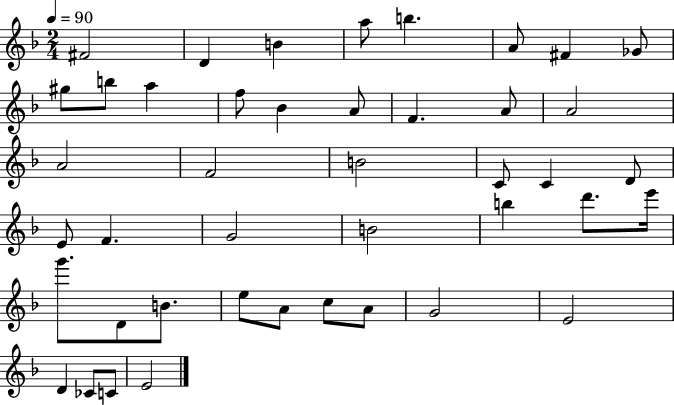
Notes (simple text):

F#4/h D4/q B4/q A5/e B5/q. A4/e F#4/q Gb4/e G#5/e B5/e A5/q F5/e Bb4/q A4/e F4/q. A4/e A4/h A4/h F4/h B4/h C4/e C4/q D4/e E4/e F4/q. G4/h B4/h B5/q D6/e. E6/s G6/e. D4/e B4/e. E5/e A4/e C5/e A4/e G4/h E4/h D4/q Cb4/e C4/e E4/h